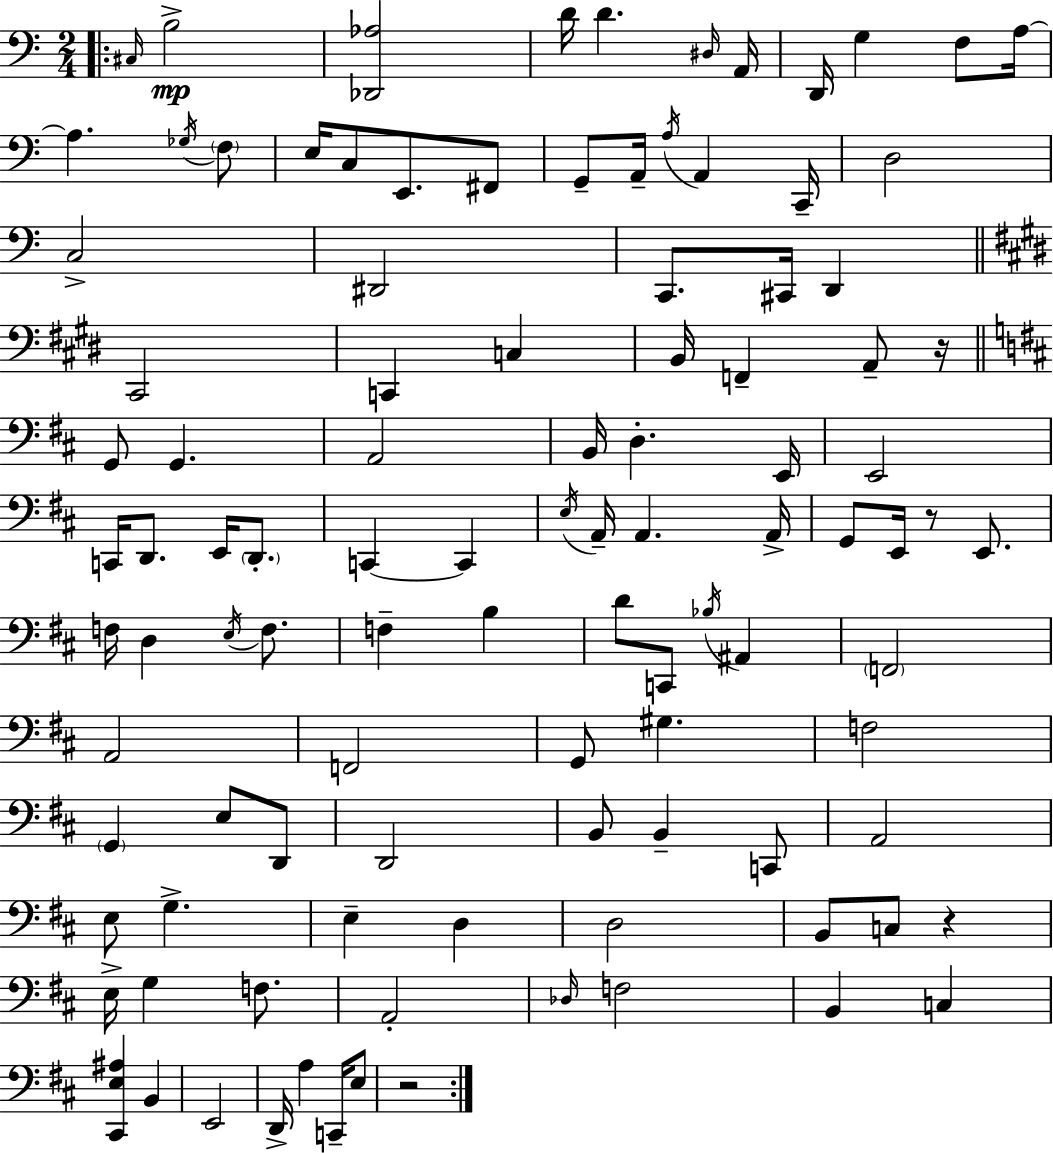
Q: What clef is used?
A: bass